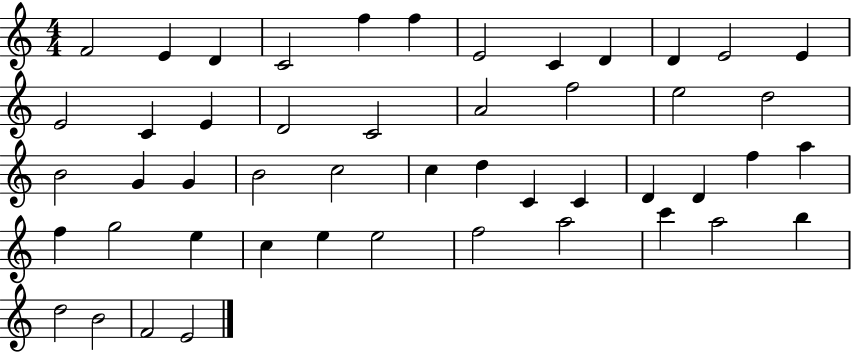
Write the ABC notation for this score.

X:1
T:
M:4/4
L:1/8
K:C
F4 E2 D2 | C4 f2 f2 | E4 C2 D2 | D2 E4 E2 |
E4 C2 E2 | D4 C4 | A4 f4 | e4 d4 |
B4 G2 G2 | B4 c4 | c2 d2 C2 C2 | D2 D2 f2 a2 |
f2 g4 e2 | c2 e2 e4 | f4 a4 | c'2 a4 b2 |
d4 B4 | F4 E4 |]